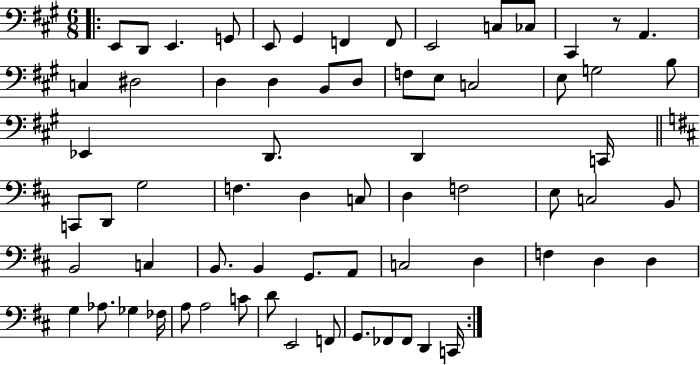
E2/e D2/e E2/q. G2/e E2/e G#2/q F2/q F2/e E2/h C3/e Cb3/e C#2/q R/e A2/q. C3/q D#3/h D3/q D3/q B2/e D3/e F3/e E3/e C3/h E3/e G3/h B3/e Eb2/q D2/e. D2/q C2/s C2/e D2/e G3/h F3/q. D3/q C3/e D3/q F3/h E3/e C3/h B2/e B2/h C3/q B2/e. B2/q G2/e. A2/e C3/h D3/q F3/q D3/q D3/q G3/q Ab3/e. Gb3/q Fb3/s A3/e A3/h C4/e D4/e E2/h F2/e G2/e. Fb2/e Fb2/e D2/q C2/s